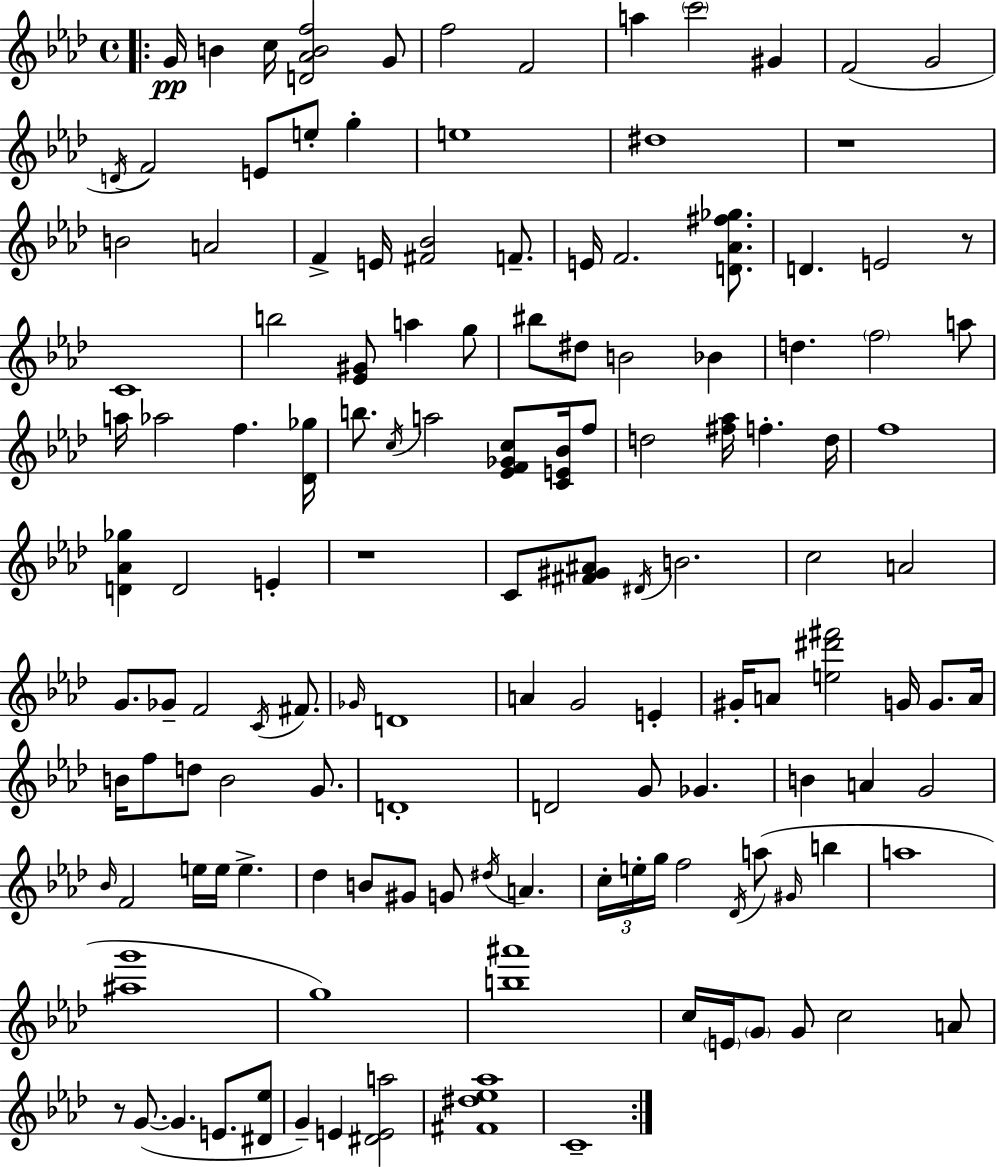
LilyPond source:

{
  \clef treble
  \time 4/4
  \defaultTimeSignature
  \key aes \major
  \repeat volta 2 { \bar ".|:" g'16\pp b'4 c''16 <d' aes' b' f''>2 g'8 | f''2 f'2 | a''4 \parenthesize c'''2 gis'4 | f'2( g'2 | \break \acciaccatura { d'16 } f'2) e'8 e''8-. g''4-. | e''1 | dis''1 | r1 | \break b'2 a'2 | f'4-> e'16 <fis' bes'>2 f'8.-- | e'16 f'2. <d' aes' fis'' ges''>8. | d'4. e'2 r8 | \break c'1 | b''2 <ees' gis'>8 a''4 g''8 | bis''8 dis''8 b'2 bes'4 | d''4. \parenthesize f''2 a''8 | \break a''16 aes''2 f''4. <des' ges''>16 | b''8. \acciaccatura { c''16 } a''2 <ees' f' ges' c''>8 <c' e' bes'>16 f''8 | d''2 <fis'' aes''>16 f''4.-. d''16 | f''1 | \break <d' aes' ges''>4 d'2 e'4-. | r1 | c'8 <fis' gis' ais'>8 \acciaccatura { dis'16 } b'2. | c''2 a'2 | \break g'8. ges'8-- f'2 \acciaccatura { c'16 } fis'8. | \grace { ges'16 } d'1 | a'4 g'2 e'4-. | gis'16-. a'8 <e'' dis''' fis'''>2 g'16 g'8. a'16 | \break b'16 f''8 d''8 b'2 g'8. | d'1-. | d'2 g'8 ges'4. | b'4 a'4 g'2 | \break \grace { bes'16 } f'2 e''16 e''16 e''4.-> | des''4 b'8 gis'8 g'8 \acciaccatura { dis''16 } a'4. | \tuplet 3/2 { c''16-. e''16-. g''16 } f''2 \acciaccatura { des'16 } a''8( \grace { gis'16 } b''4 | a''1 | \break <ais'' g'''>1 | g''1) | <b'' ais'''>1 | c''16 \parenthesize e'16 \parenthesize g'8 g'8 c''2 a'8 | \break r8 g'8.~( g'4. e'8. <dis' ees''>8 | g'4--) e'4 <dis' e' a''>2 | <fis' dis'' ees'' aes''>1 | c'1-- | \break }
}